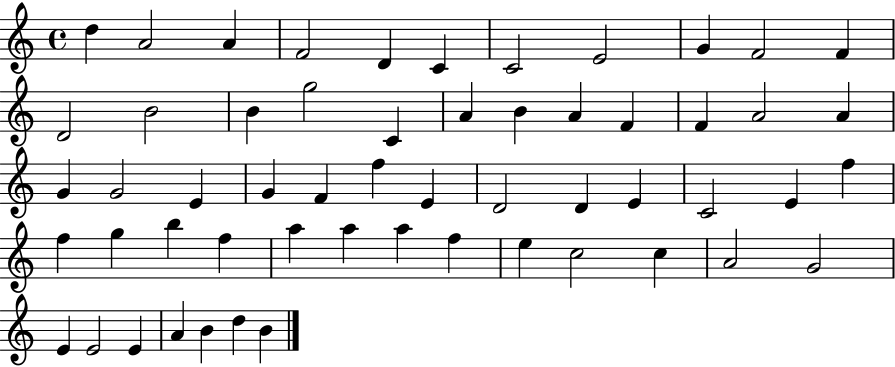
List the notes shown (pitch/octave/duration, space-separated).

D5/q A4/h A4/q F4/h D4/q C4/q C4/h E4/h G4/q F4/h F4/q D4/h B4/h B4/q G5/h C4/q A4/q B4/q A4/q F4/q F4/q A4/h A4/q G4/q G4/h E4/q G4/q F4/q F5/q E4/q D4/h D4/q E4/q C4/h E4/q F5/q F5/q G5/q B5/q F5/q A5/q A5/q A5/q F5/q E5/q C5/h C5/q A4/h G4/h E4/q E4/h E4/q A4/q B4/q D5/q B4/q